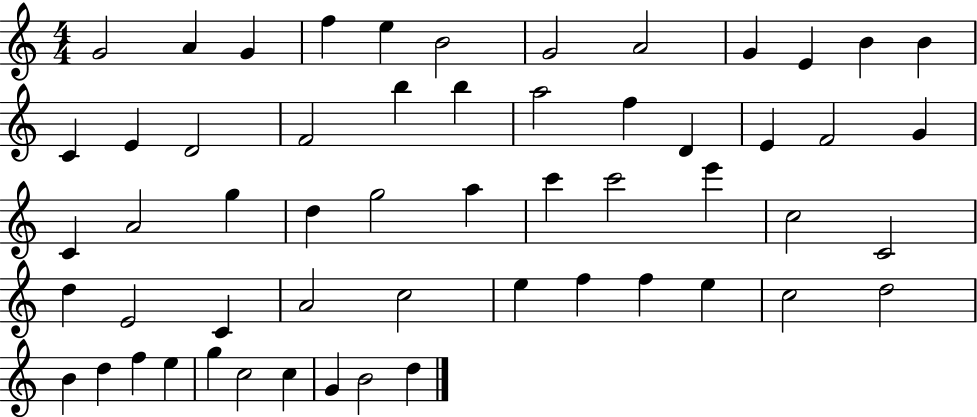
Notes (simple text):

G4/h A4/q G4/q F5/q E5/q B4/h G4/h A4/h G4/q E4/q B4/q B4/q C4/q E4/q D4/h F4/h B5/q B5/q A5/h F5/q D4/q E4/q F4/h G4/q C4/q A4/h G5/q D5/q G5/h A5/q C6/q C6/h E6/q C5/h C4/h D5/q E4/h C4/q A4/h C5/h E5/q F5/q F5/q E5/q C5/h D5/h B4/q D5/q F5/q E5/q G5/q C5/h C5/q G4/q B4/h D5/q